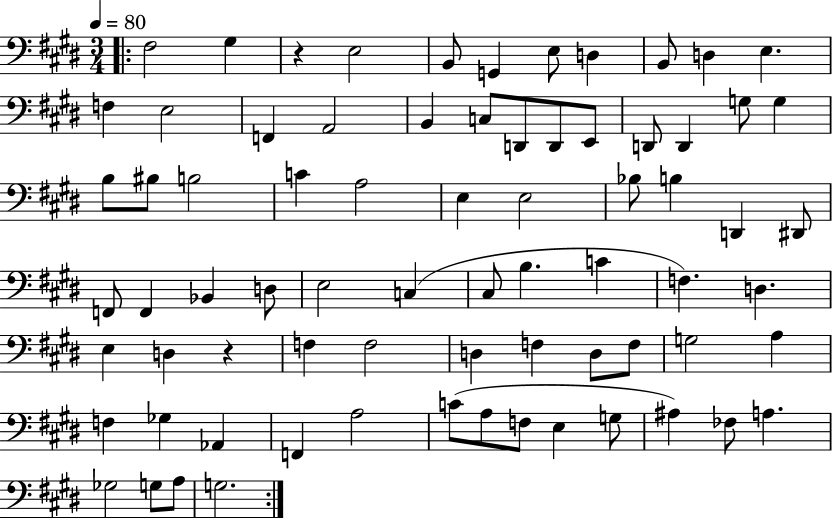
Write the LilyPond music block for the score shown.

{
  \clef bass
  \numericTimeSignature
  \time 3/4
  \key e \major
  \tempo 4 = 80
  \repeat volta 2 { \bar ".|:" fis2 gis4 | r4 e2 | b,8 g,4 e8 d4 | b,8 d4 e4. | \break f4 e2 | f,4 a,2 | b,4 c8 d,8 d,8 e,8 | d,8 d,4 g8 g4 | \break b8 bis8 b2 | c'4 a2 | e4 e2 | bes8 b4 d,4 dis,8 | \break f,8 f,4 bes,4 d8 | e2 c4( | cis8 b4. c'4 | f4.) d4. | \break e4 d4 r4 | f4 f2 | d4 f4 d8 f8 | g2 a4 | \break f4 ges4 aes,4 | f,4 a2 | c'8( a8 f8 e4 g8 | ais4) fes8 a4. | \break ges2 g8 a8 | g2. | }
}